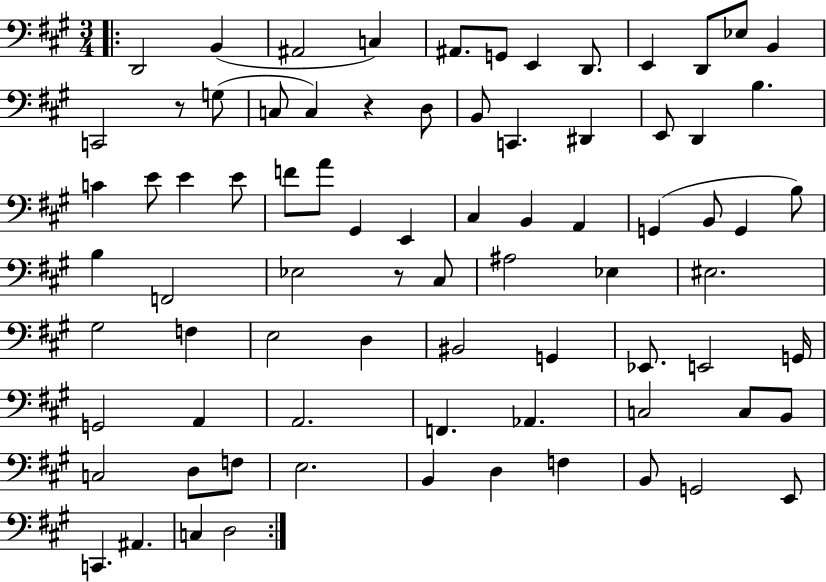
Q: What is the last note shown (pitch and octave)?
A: D3